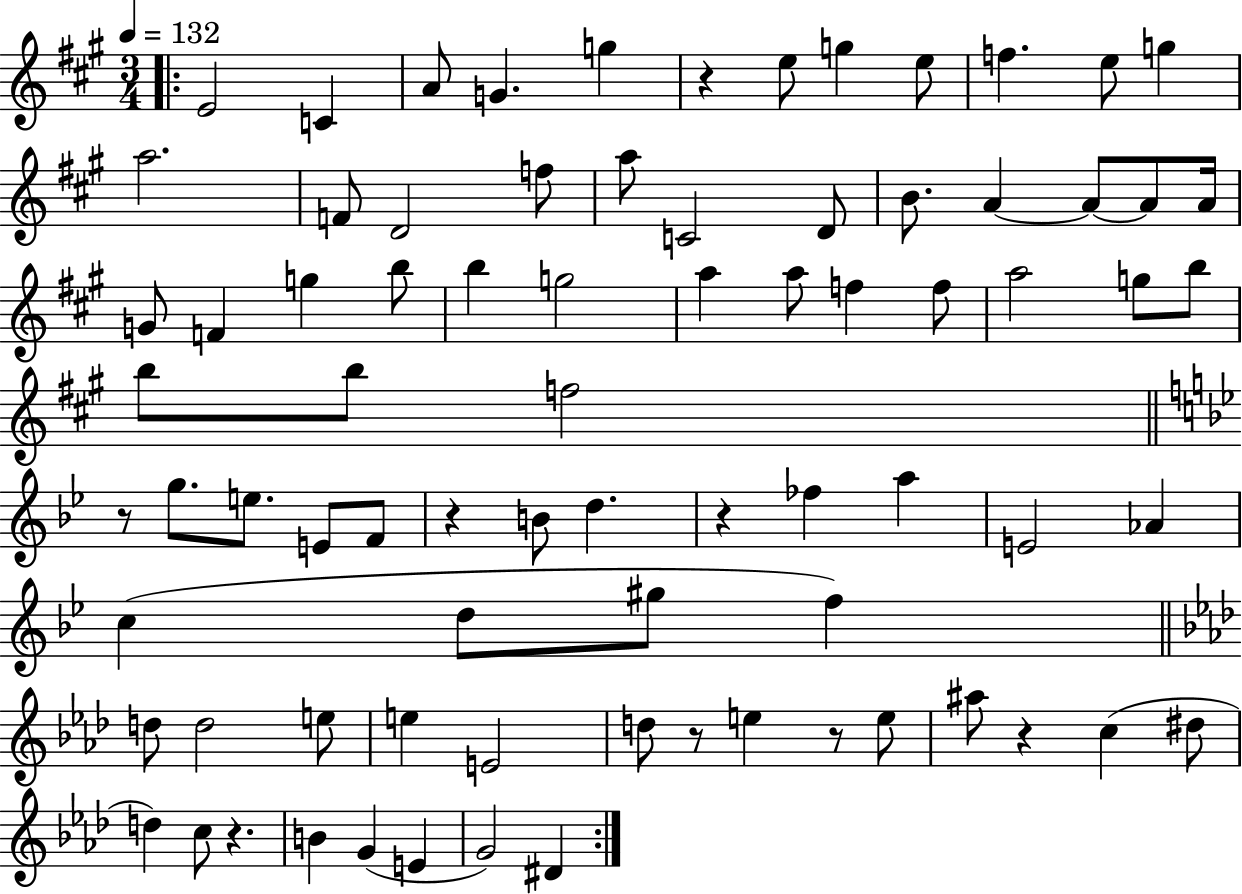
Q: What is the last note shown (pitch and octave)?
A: D#4